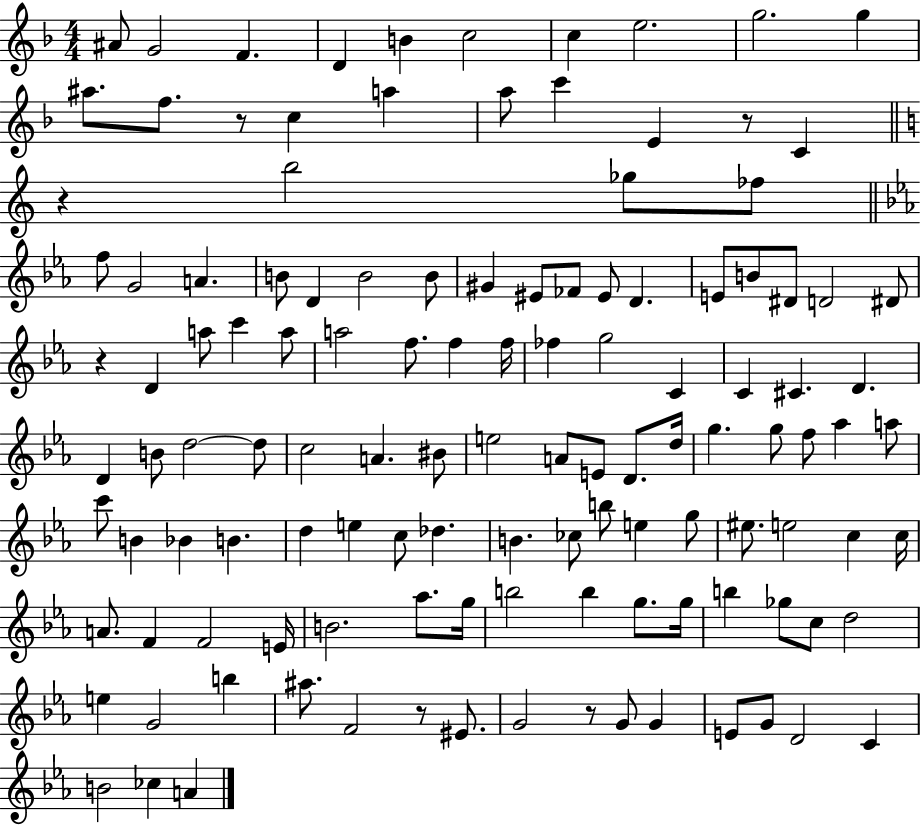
{
  \clef treble
  \numericTimeSignature
  \time 4/4
  \key f \major
  ais'8 g'2 f'4. | d'4 b'4 c''2 | c''4 e''2. | g''2. g''4 | \break ais''8. f''8. r8 c''4 a''4 | a''8 c'''4 e'4 r8 c'4 | \bar "||" \break \key c \major r4 b''2 ges''8 fes''8 | \bar "||" \break \key ees \major f''8 g'2 a'4. | b'8 d'4 b'2 b'8 | gis'4 eis'8 fes'8 eis'8 d'4. | e'8 b'8 dis'8 d'2 dis'8 | \break r4 d'4 a''8 c'''4 a''8 | a''2 f''8. f''4 f''16 | fes''4 g''2 c'4 | c'4 cis'4. d'4. | \break d'4 b'8 d''2~ d''8 | c''2 a'4. bis'8 | e''2 a'8 e'8 d'8. d''16 | g''4. g''8 f''8 aes''4 a''8 | \break c'''8 b'4 bes'4 b'4. | d''4 e''4 c''8 des''4. | b'4. ces''8 b''8 e''4 g''8 | eis''8. e''2 c''4 c''16 | \break a'8. f'4 f'2 e'16 | b'2. aes''8. g''16 | b''2 b''4 g''8. g''16 | b''4 ges''8 c''8 d''2 | \break e''4 g'2 b''4 | ais''8. f'2 r8 eis'8. | g'2 r8 g'8 g'4 | e'8 g'8 d'2 c'4 | \break b'2 ces''4 a'4 | \bar "|."
}